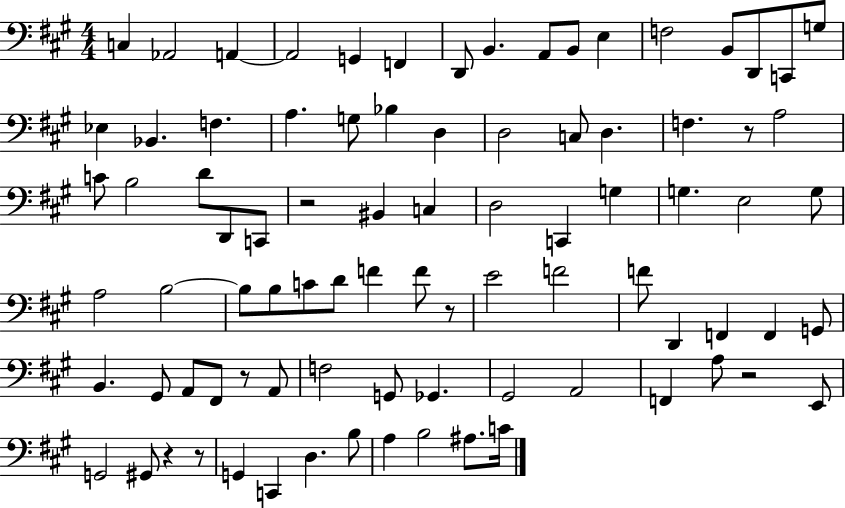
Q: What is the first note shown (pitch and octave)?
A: C3